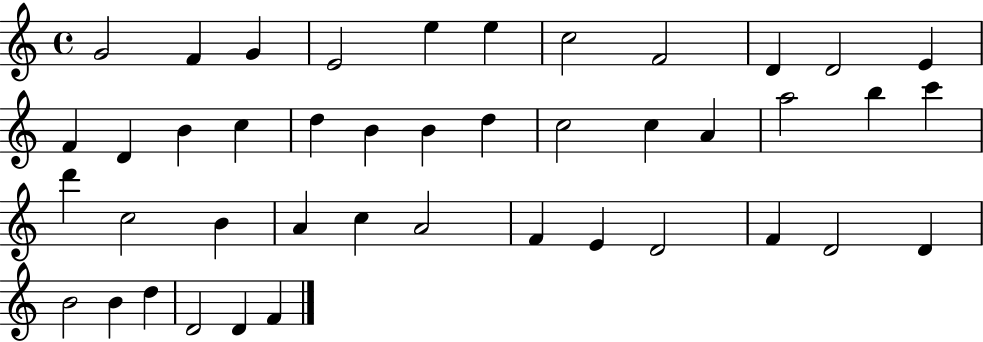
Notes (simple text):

G4/h F4/q G4/q E4/h E5/q E5/q C5/h F4/h D4/q D4/h E4/q F4/q D4/q B4/q C5/q D5/q B4/q B4/q D5/q C5/h C5/q A4/q A5/h B5/q C6/q D6/q C5/h B4/q A4/q C5/q A4/h F4/q E4/q D4/h F4/q D4/h D4/q B4/h B4/q D5/q D4/h D4/q F4/q